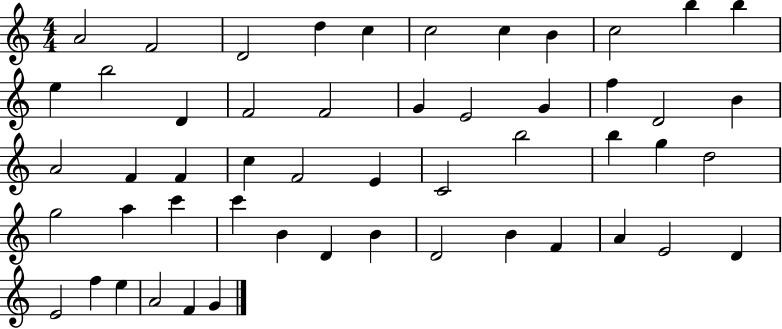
{
  \clef treble
  \numericTimeSignature
  \time 4/4
  \key c \major
  a'2 f'2 | d'2 d''4 c''4 | c''2 c''4 b'4 | c''2 b''4 b''4 | \break e''4 b''2 d'4 | f'2 f'2 | g'4 e'2 g'4 | f''4 d'2 b'4 | \break a'2 f'4 f'4 | c''4 f'2 e'4 | c'2 b''2 | b''4 g''4 d''2 | \break g''2 a''4 c'''4 | c'''4 b'4 d'4 b'4 | d'2 b'4 f'4 | a'4 e'2 d'4 | \break e'2 f''4 e''4 | a'2 f'4 g'4 | \bar "|."
}